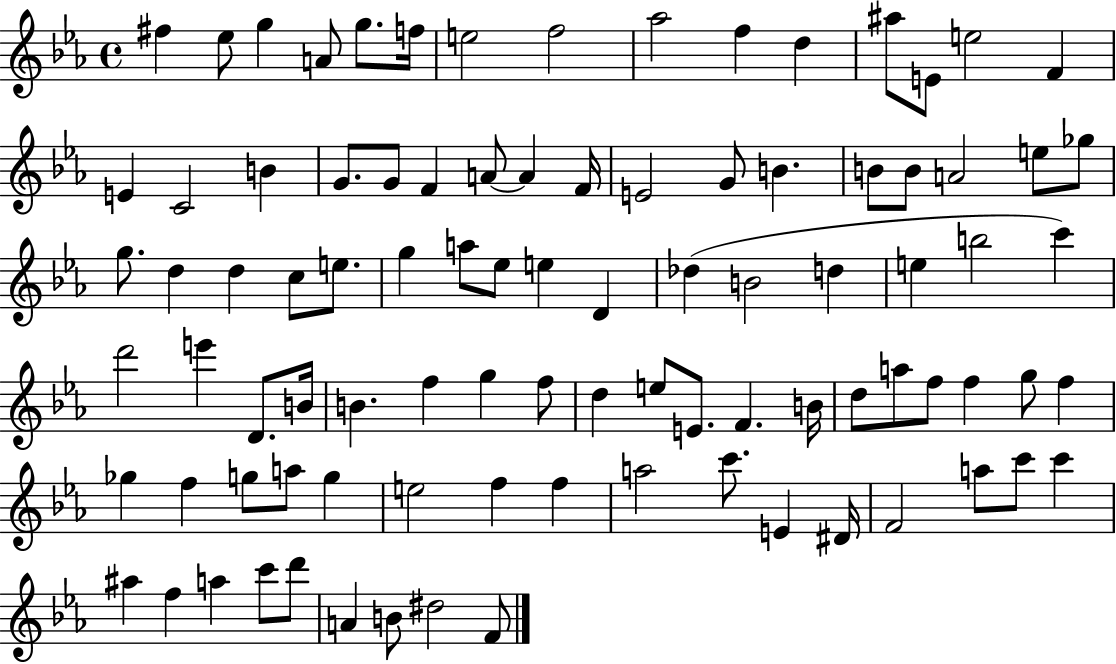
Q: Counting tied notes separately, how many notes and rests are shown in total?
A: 92